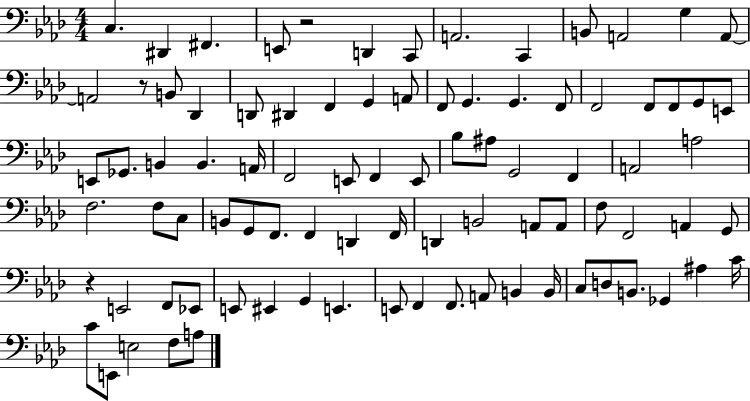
X:1
T:
M:4/4
L:1/8
K:Ab clef=bass
C,3 ^D,,2 ^F,,3 | =E,, z4 =D,,2 C,, | =A,,6 C,,2 | =B,, =A,,4 G,2 =A,,- |
=A,,4 z =B,, D,,2 | =D,, ^D,,2 F,,2 G,,2 =A,, | F,, G,,3 G,,3 F,, | F,,4 F,, F,, G,, =E,, |
=E,, _G,,3/2 =B,,2 =B,,3 =A,,/2 | F,,4 =E,, F,,2 =E,, | B, ^A, G,,4 F,,2 | =A,,4 =A,4 |
F,6 F, C, | =B,, G,, F,,3/2 F,,2 =D,,2 F,,/2 | =D,,2 =B,,4 =A,, =A,, | F, F,,4 =A,,2 G,, |
z2 =E,,4 F,, _E,, | =E,, ^E,,2 G,,2 =E,,3 | =E,, F,,2 F,,3/2 =A,, =B,,2 =B,,/2 | C, =D, =B,,3/2 _G,,2 ^A,2 C/2 |
C =E,, =E,4 F, =A, |]